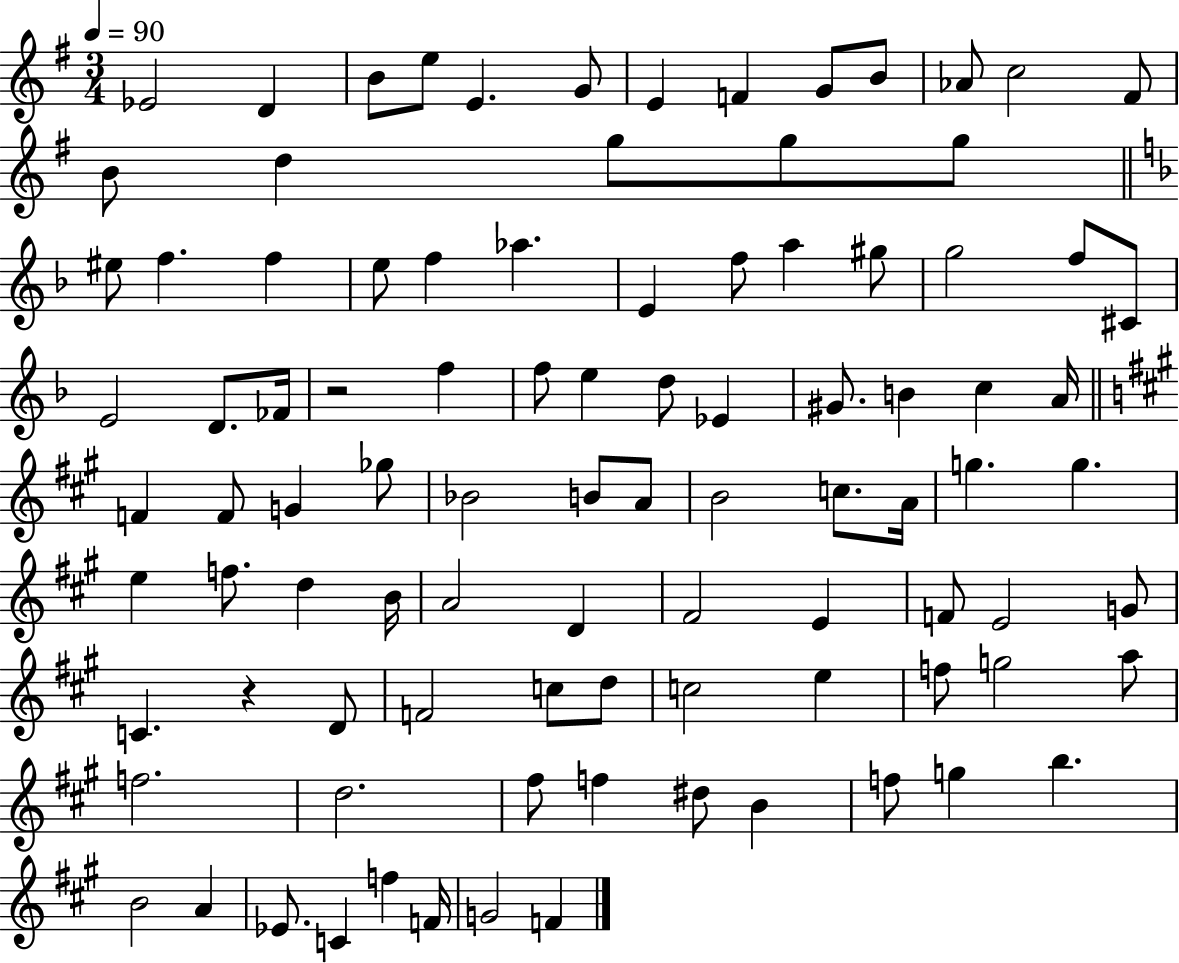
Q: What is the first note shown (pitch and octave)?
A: Eb4